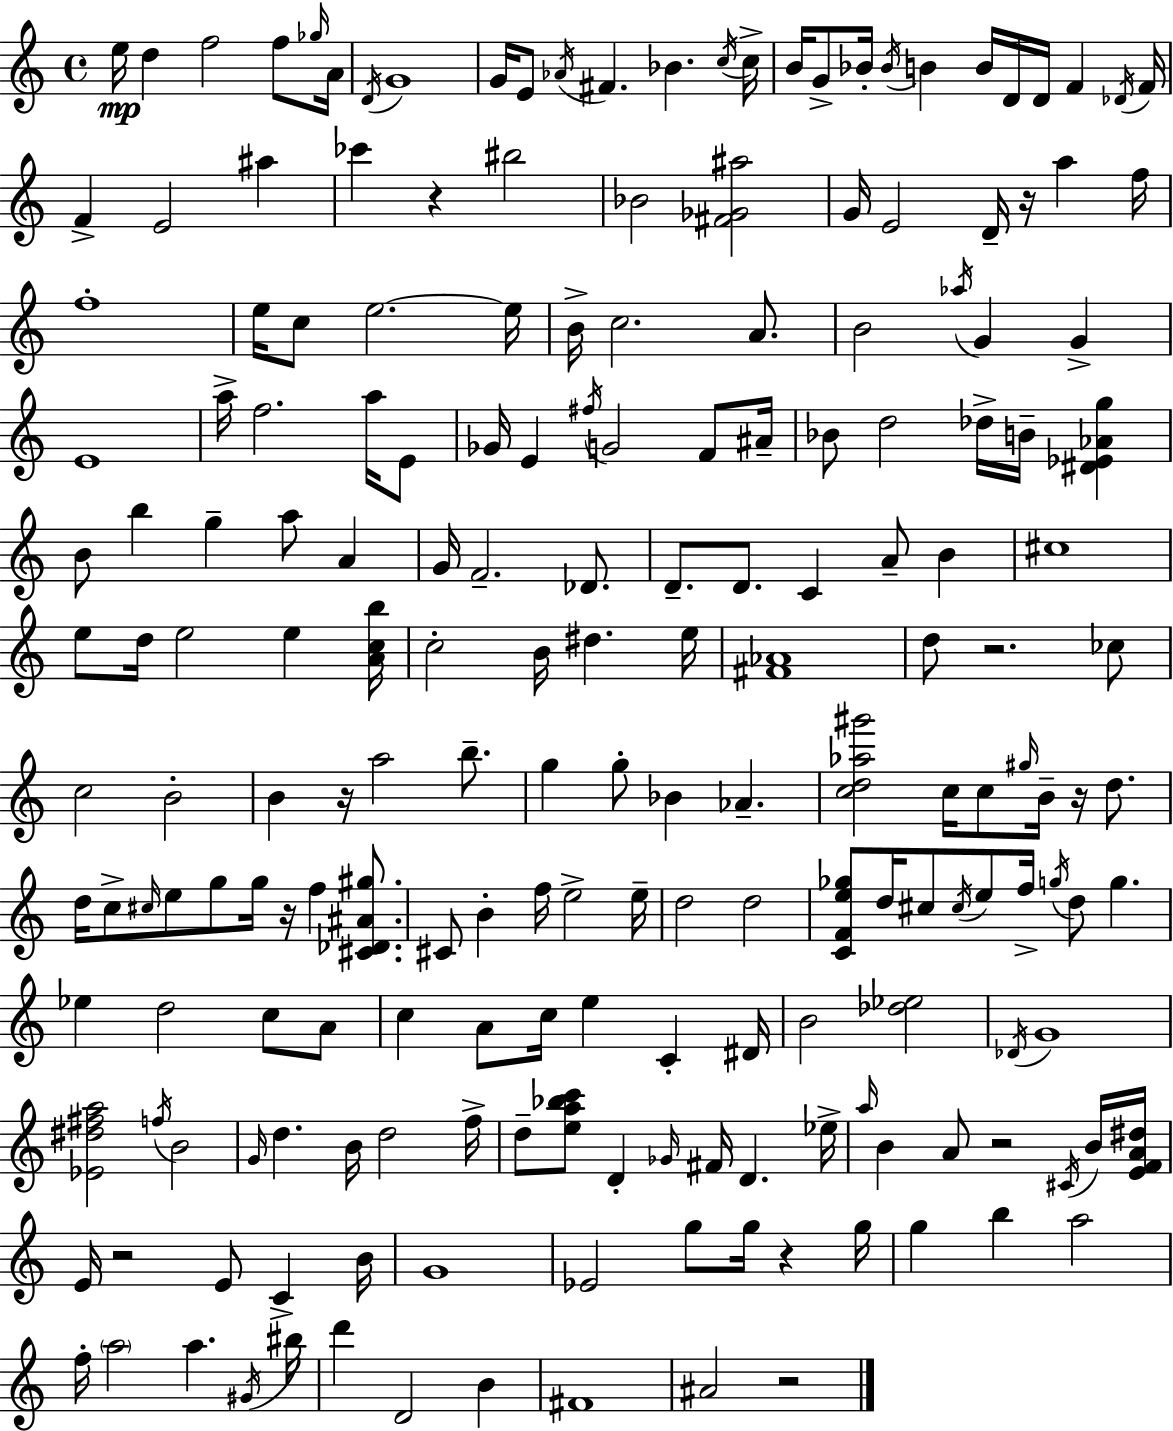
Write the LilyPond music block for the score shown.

{
  \clef treble
  \time 4/4
  \defaultTimeSignature
  \key c \major
  e''16\mp d''4 f''2 f''8 \grace { ges''16 } a'16 | \acciaccatura { d'16 } g'1 | g'16 e'8 \acciaccatura { aes'16 } fis'4. bes'4. \acciaccatura { c''16 } c''16-> | b'16 g'8-> bes'16-. \acciaccatura { bes'16 } b'4 b'16 d'16 d'16 f'4 \acciaccatura { des'16 } f'16 | \break f'4-> e'2 ais''4 | ces'''4 r4 bis''2 | bes'2 <fis' ges' ais''>2 | g'16 e'2 d'16-- r16 a''4 f''16 | \break f''1-. | e''16 c''8 e''2.~ e''16 | b'16-> c''2. a'8. | b'2 \acciaccatura { aes''16 } g'4 g'4-> | \break e'1 | a''16-> f''2. a''16 e'8 | ges'16 e'4 \acciaccatura { fis''16 } g'2 f'8 ais'16-- | bes'8 d''2 des''16-> b'16-- <dis' ees' aes' g''>4 | \break b'8 b''4 g''4-- a''8 a'4 | g'16 f'2.-- des'8. | d'8.-- d'8. c'4 a'8-- b'4 | cis''1 | \break e''8 d''16 e''2 e''4 <a' c'' b''>16 | c''2-. b'16 dis''4. e''16 | <fis' aes'>1 | d''8 r2. ces''8 | \break c''2 b'2-. | b'4 r16 a''2 b''8.-- | g''4 g''8-. bes'4 aes'4.-- | <c'' d'' aes'' gis'''>2 c''16 c''8 \grace { gis''16 } b'16-- r16 d''8. | \break d''16 c''8-> \grace { cis''16 } e''8 g''8 g''16 r16 f''4 <cis' des' ais' gis''>8. | cis'8 b'4-. f''16 e''2-> e''16-- | d''2 d''2 | <c' f' e'' ges''>8 d''16 cis''8 \acciaccatura { cis''16 } e''8 f''16-> \acciaccatura { g''16 } d''8 g''4. | \break ees''4 d''2 c''8 a'8 | c''4 a'8 c''16 e''4 c'4-. dis'16 | b'2 <des'' ees''>2 | \acciaccatura { des'16 } g'1 | \break <ees' dis'' fis'' a''>2 \acciaccatura { f''16 } b'2 | \grace { g'16 } d''4. b'16 d''2 f''16-> | d''8-- <e'' a'' bes'' c'''>8 d'4-. \grace { ges'16 } fis'16 d'4. ees''16-> | \grace { a''16 } b'4 a'8 r2 \acciaccatura { cis'16 } b'16 <e' f' a' dis''>16 | \break e'16 r2 e'8 c'4-> b'16 | g'1 | ees'2 g''8 g''16 r4 g''16 | g''4 b''4 a''2 | \break f''16-. \parenthesize a''2 a''4. \acciaccatura { gis'16 } bis''16 | d'''4 d'2 b'4 | fis'1 | ais'2 r2 | \break \bar "|."
}